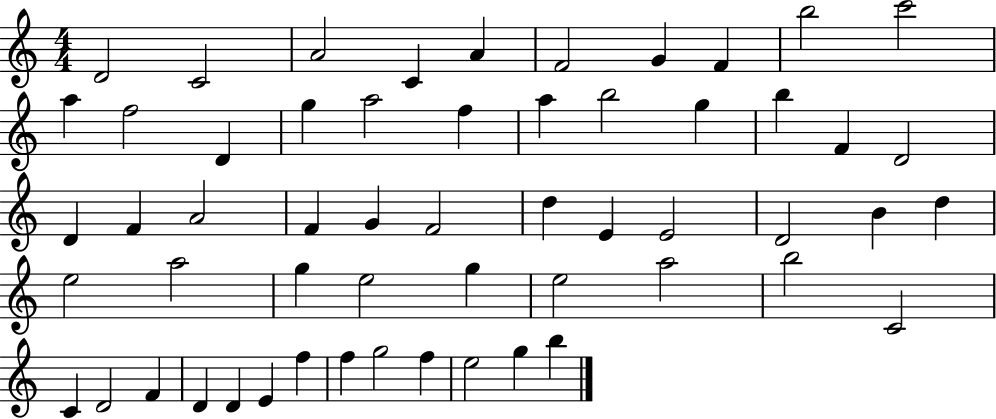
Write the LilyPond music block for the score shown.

{
  \clef treble
  \numericTimeSignature
  \time 4/4
  \key c \major
  d'2 c'2 | a'2 c'4 a'4 | f'2 g'4 f'4 | b''2 c'''2 | \break a''4 f''2 d'4 | g''4 a''2 f''4 | a''4 b''2 g''4 | b''4 f'4 d'2 | \break d'4 f'4 a'2 | f'4 g'4 f'2 | d''4 e'4 e'2 | d'2 b'4 d''4 | \break e''2 a''2 | g''4 e''2 g''4 | e''2 a''2 | b''2 c'2 | \break c'4 d'2 f'4 | d'4 d'4 e'4 f''4 | f''4 g''2 f''4 | e''2 g''4 b''4 | \break \bar "|."
}